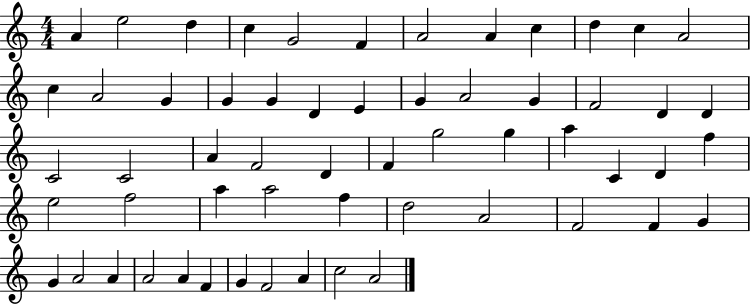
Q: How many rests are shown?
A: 0